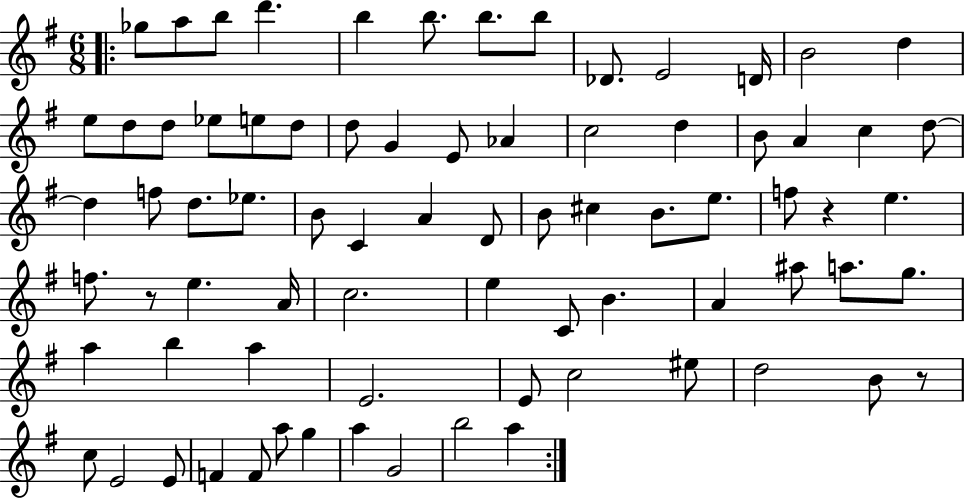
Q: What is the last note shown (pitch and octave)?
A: A5